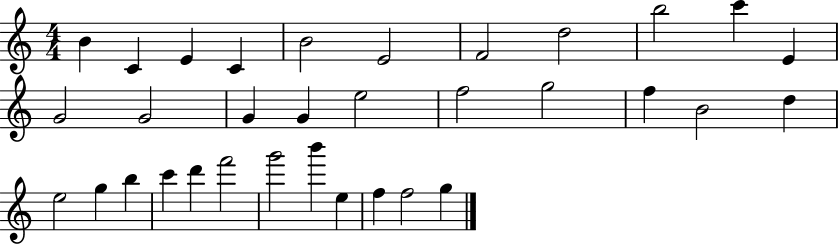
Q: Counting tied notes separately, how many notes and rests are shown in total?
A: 33